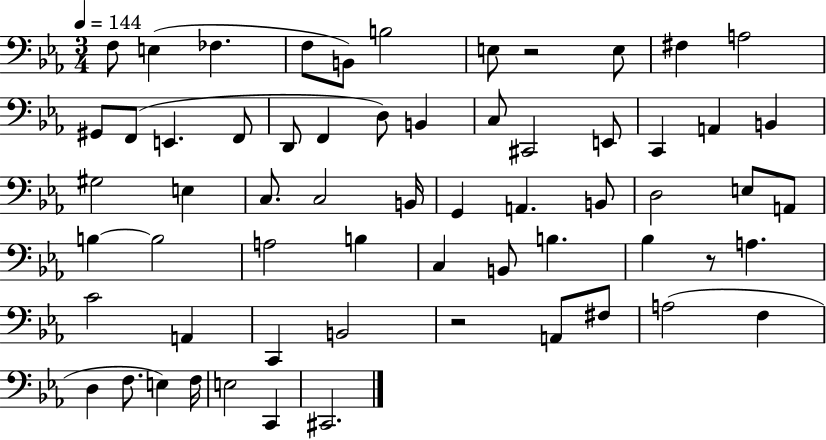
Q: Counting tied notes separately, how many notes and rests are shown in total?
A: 62